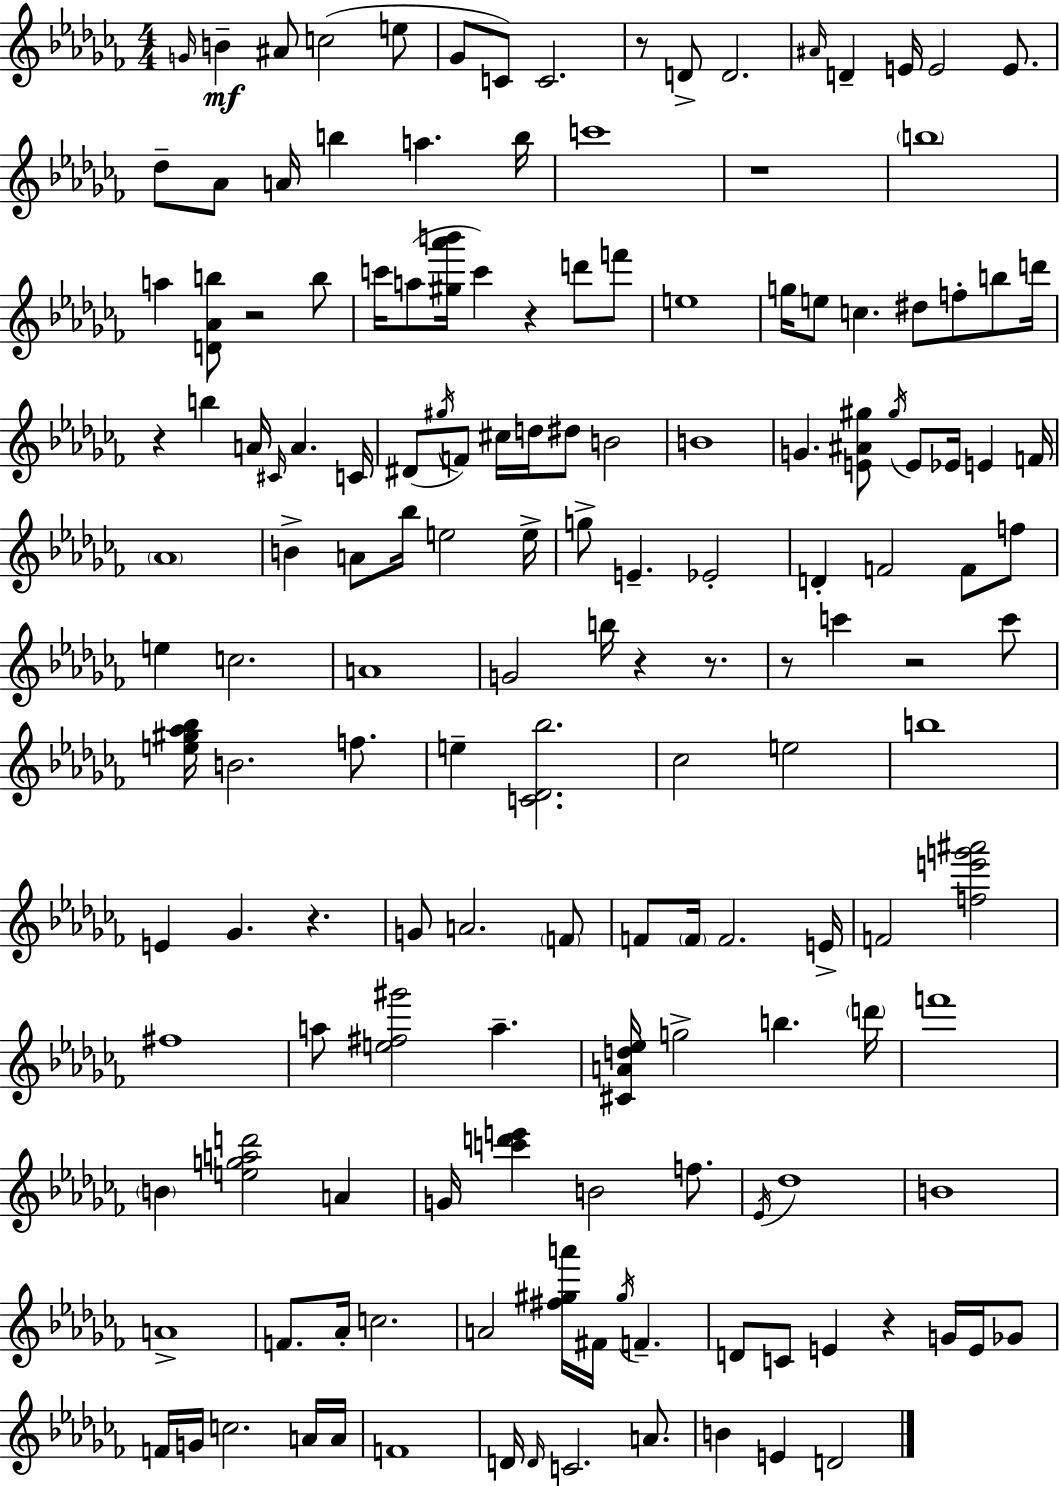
{
  \clef treble
  \numericTimeSignature
  \time 4/4
  \key aes \minor
  \grace { g'16 }\mf b'4-- ais'8 c''2( e''8 | ges'8 c'8) c'2. | r8 d'8-> d'2. | \grace { ais'16 } d'4-- e'16 e'2 e'8. | \break des''8-- aes'8 a'16 b''4 a''4. b''16 | c'''1 | r1 | \parenthesize b''1 | \break a''4 <d' aes' b''>8 r2 b''8 | c'''16 a''8( <gis'' aes''' b'''>16 c'''4) r4 d'''8 f'''8 | e''1 | g''16 e''8 c''4. dis''8 f''8-. b''8 d'''16 | \break r4 b''4 a'16 \grace { cis'16 } a'4. c'16 | dis'8( \acciaccatura { gis''16 } f'8) cis''16 d''16 dis''8 b'2 | b'1 | g'4. <e' ais' gis''>8 \acciaccatura { gis''16 } e'8 ees'16 e'4 f'16 | \break \parenthesize aes'1 | b'4-> a'8 bes''16 e''2 e''16-> | g''8-> e'4.-- ees'2-. | d'4-. f'2 f'8 f''8 | \break e''4 c''2. | a'1 | g'2 b''16 r4 r8. | r8 c'''4 r2 c'''8 | \break <e'' gis'' aes'' bes''>16 b'2. f''8. | e''4-- <c' des' bes''>2. | ces''2 e''2 | b''1 | \break e'4 ges'4. r4. | g'8 a'2. \parenthesize f'8 | f'8 \parenthesize f'16 f'2. e'16-> | f'2 <f'' e''' g''' ais'''>2 | \break fis''1 | a''8 <e'' fis'' gis'''>2 a''4.-- | <cis' a' d'' ees''>16 g''2-> b''4. \parenthesize d'''16 | f'''1 | \break \parenthesize b'4 <e'' g'' a'' d'''>2 a'4 | g'16 <c''' d''' e'''>4 b'2 f''8. | \acciaccatura { ees'16 } des''1 | b'1 | \break a'1-> | f'8. aes'16-. c''2. | a'2 <fis'' gis'' a'''>16 fis'16 \acciaccatura { gis''16 } f'4.-- | d'8 c'8 e'4 r4 g'16 e'16 ges'8 | \break f'16 g'16 c''2. a'16 a'16 | f'1 | d'16 \grace { d'16 } c'2. a'8. | b'4 e'4 d'2 | \break \bar "|."
}